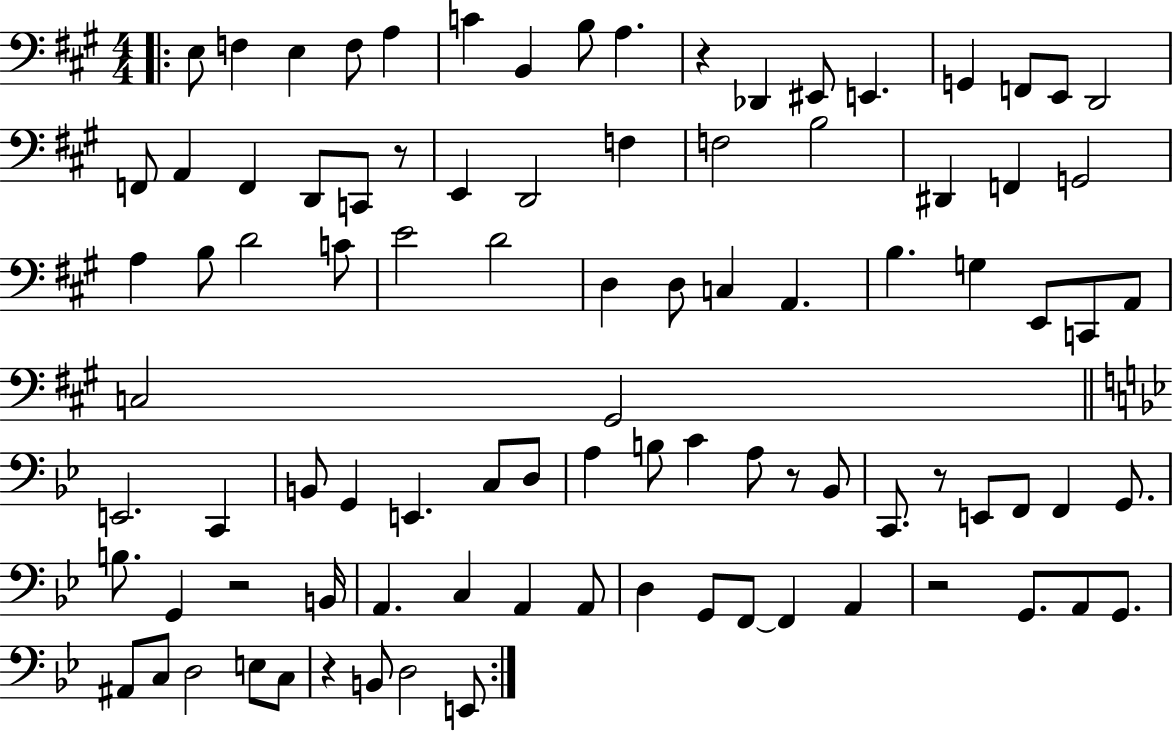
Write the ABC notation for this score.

X:1
T:
M:4/4
L:1/8
K:A clef=bass
|: E, =F,2 E,2 =F, A,2 | =C2 B,,2 B, A,3 | z2 _D,,2 ^E,, =E,,3 | =G,,2 =F,, E,, D,,4 |
=F,, A,,2 =F,,2 D,, =C,, z | E,,2 D,,4 =F,2 | =F,4 B,4 | ^D,,2 =F,,2 =G,,4 |
A,2 B, D4 =C | E4 D4 | D,2 D, =C,2 A,,3 | B,3 =G,2 E,, =C,, A,, |
=C,4 G,,4 ||
K:Gm clef=bass
=E,,6 C,,2 | =B,, G,,2 =E,,3 C, D, | A,2 =B, C2 A, z _B,, | C,,3/2 z =E,, F,, F,,2 G,,3/2 |
=B,3/2 G,,2 z4 =B,,/2 | A,,3 C,2 A,,2 A,, | D,2 G,, F,,- F,,2 A,,2 | z4 G,,3/2 A,, G,,3/2 |
^A,, C, D,4 =E, C, | z2 =B,, D,4 =E,, :|